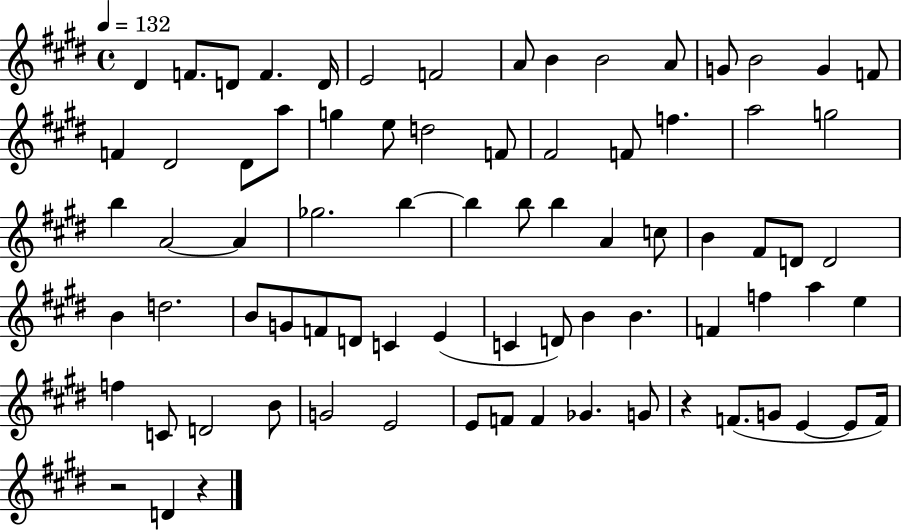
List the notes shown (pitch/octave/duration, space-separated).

D#4/q F4/e. D4/e F4/q. D4/s E4/h F4/h A4/e B4/q B4/h A4/e G4/e B4/h G4/q F4/e F4/q D#4/h D#4/e A5/e G5/q E5/e D5/h F4/e F#4/h F4/e F5/q. A5/h G5/h B5/q A4/h A4/q Gb5/h. B5/q B5/q B5/e B5/q A4/q C5/e B4/q F#4/e D4/e D4/h B4/q D5/h. B4/e G4/e F4/e D4/e C4/q E4/q C4/q D4/e B4/q B4/q. F4/q F5/q A5/q E5/q F5/q C4/e D4/h B4/e G4/h E4/h E4/e F4/e F4/q Gb4/q. G4/e R/q F4/e. G4/e E4/q E4/e F4/s R/h D4/q R/q